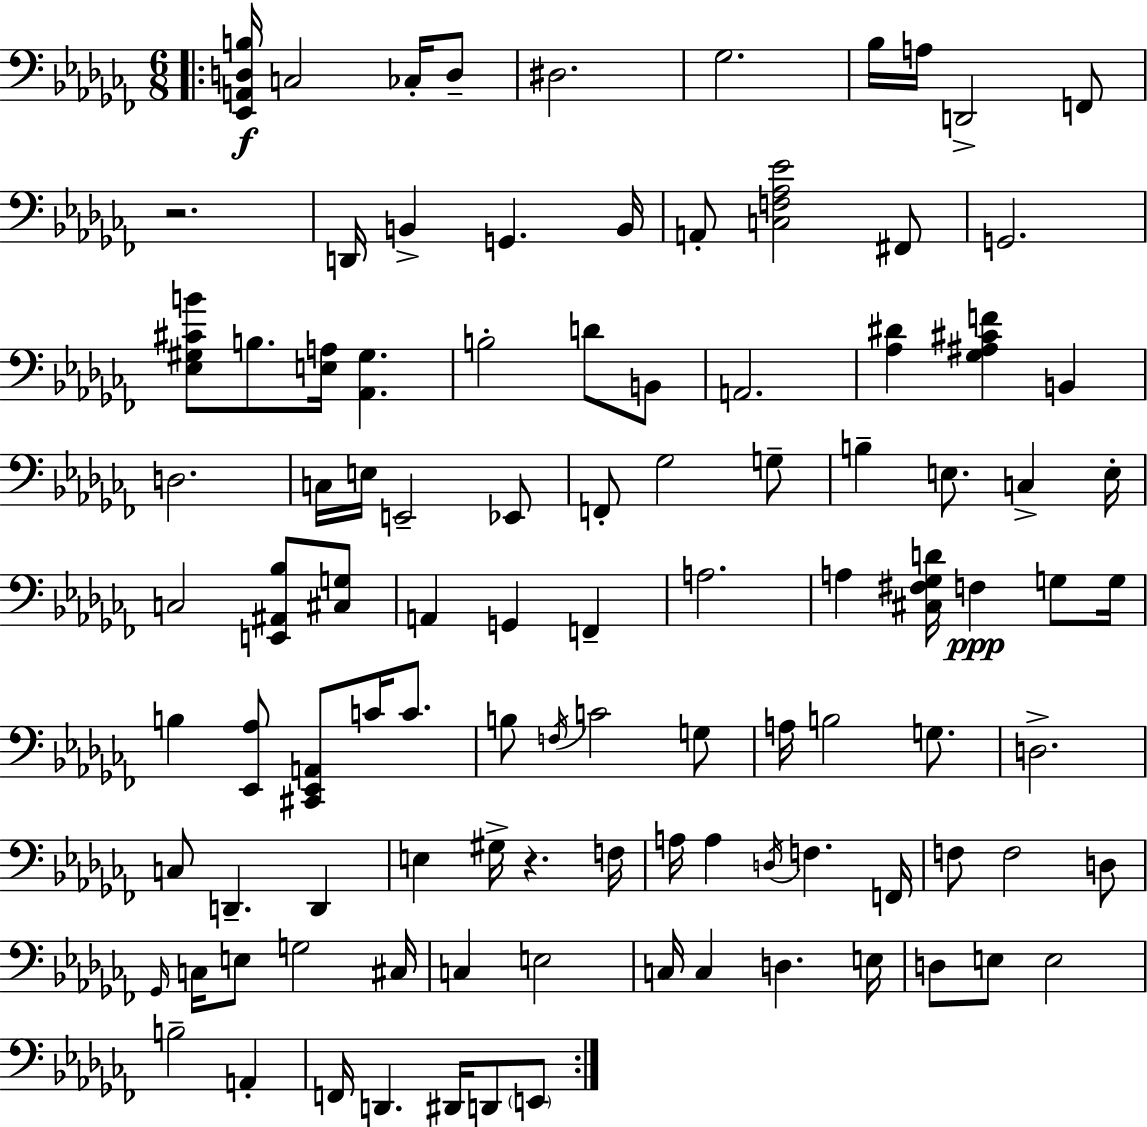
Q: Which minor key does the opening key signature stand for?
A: Ab minor